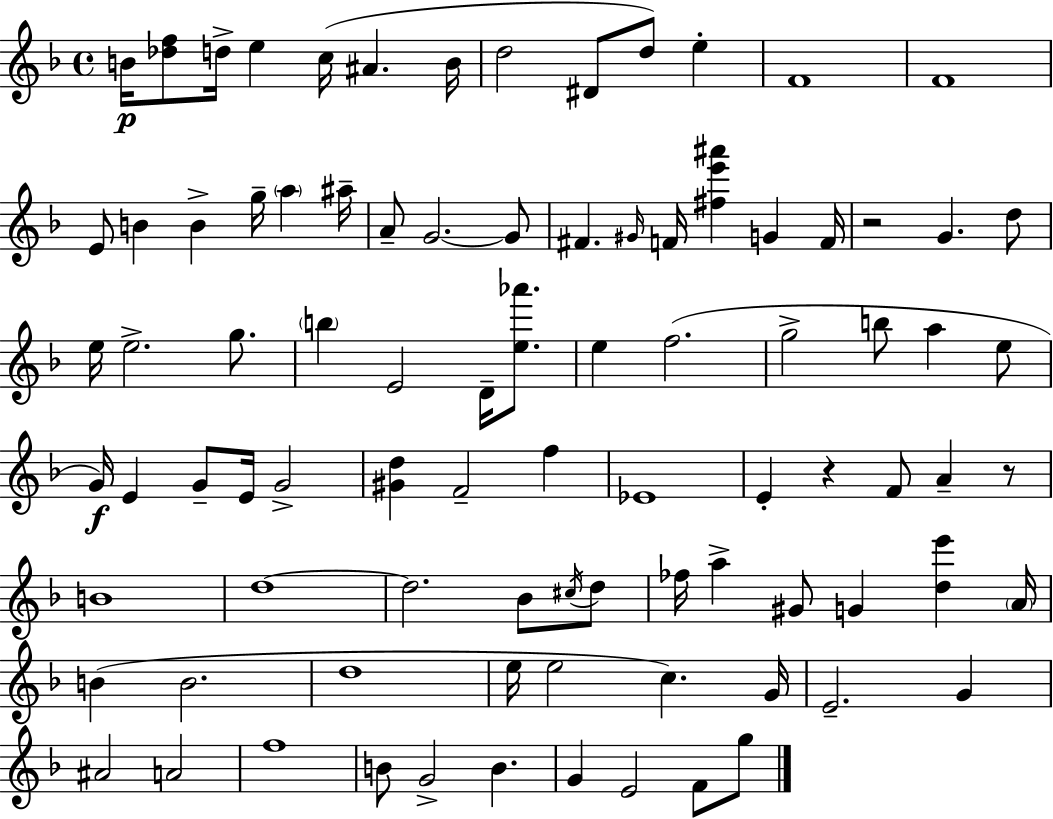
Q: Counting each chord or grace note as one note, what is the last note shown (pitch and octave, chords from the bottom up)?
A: G5